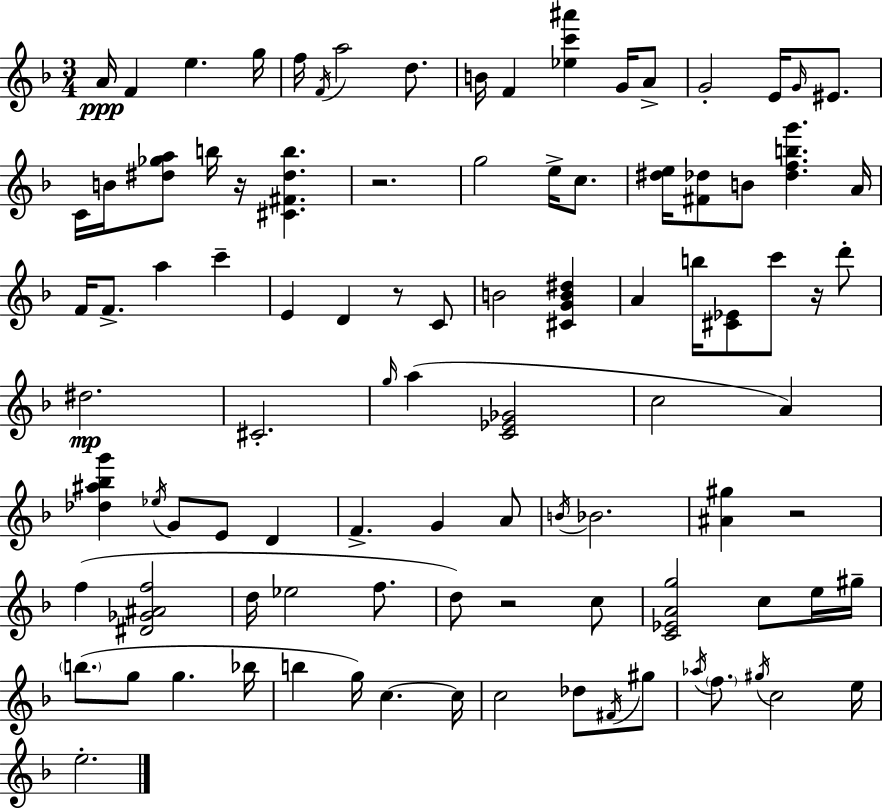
{
  \clef treble
  \numericTimeSignature
  \time 3/4
  \key d \minor
  a'16\ppp f'4 e''4. g''16 | f''16 \acciaccatura { f'16 } a''2 d''8. | b'16 f'4 <ees'' c''' ais'''>4 g'16 a'8-> | g'2-. e'16 \grace { g'16 } eis'8. | \break c'16 b'16 <dis'' ges'' a''>8 b''16 r16 <cis' fis' dis'' b''>4. | r2. | g''2 e''16-> c''8. | <dis'' e''>16 <fis' des''>8 b'8 <des'' f'' b'' g'''>4. a'16 | \break f'16 f'8.-> a''4 c'''4-- | e'4 d'4 r8 c'8 | b'2 <cis' g' b' dis''>4 | a'4 b''16 <cis' ees'>8 c'''8 r16 d'''8-. | \break dis''2.\mp | cis'2.-. | \grace { g''16 }( a''4 <c' ees' ges'>2 | c''2 a'4) | \break <des'' ais'' bes'' g'''>4 \acciaccatura { ees''16 } g'8 e'8 d'4 | f'4.-> g'4 a'8 | \acciaccatura { b'16 } bes'2. | <ais' gis''>4 r2 | \break f''4( <dis' ges' ais' f''>2 | d''16 ees''2 f''8. | d''8) r2 c''8 | <c' ees' a' g''>2 c''8 e''16 gis''16-- | \break \parenthesize b''8.( g''8 g''4. bes''16 | b''4 g''16) c''4.~ c''16 | c''2 des''8 \acciaccatura { fis'16 } gis''8 | \acciaccatura { aes''16 } \parenthesize f''8. \acciaccatura { gis''16 } c''2 e''16 | \break e''2.-. | \bar "|."
}